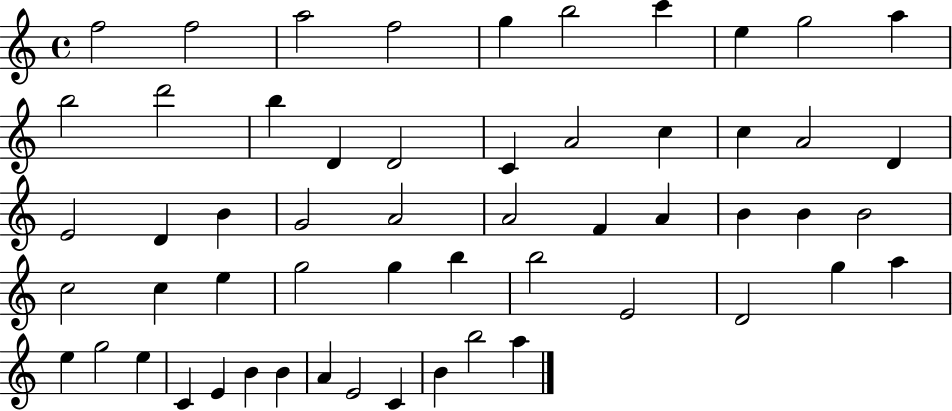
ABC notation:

X:1
T:
M:C
L:1/8
K:C
f4 f4 | a4 f4 | g2 b4 c'2 | e2 g4 a2 |
b4 d'4 | b2 D2 D4 | C2 A4 c2 | c2 A4 D2 |
E4 D2 B2 | G4 A4 | A4 F2 A2 | B2 B2 B4 |
c4 c2 e2 | g4 g2 b2 | b4 E4 | D4 g2 a2 |
e2 g4 e2 | C2 E2 B2 B2 | A2 E4 C2 | B2 b4 a2 |]